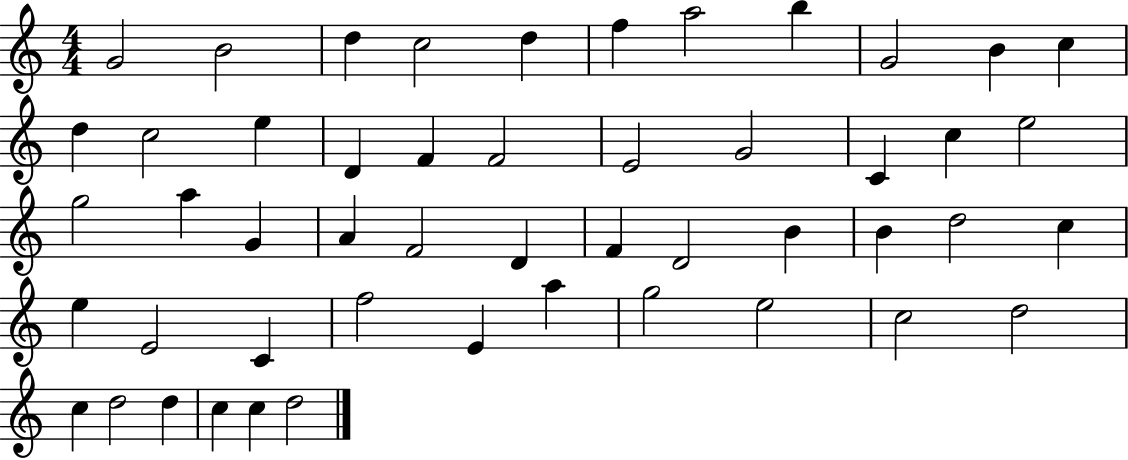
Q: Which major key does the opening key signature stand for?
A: C major